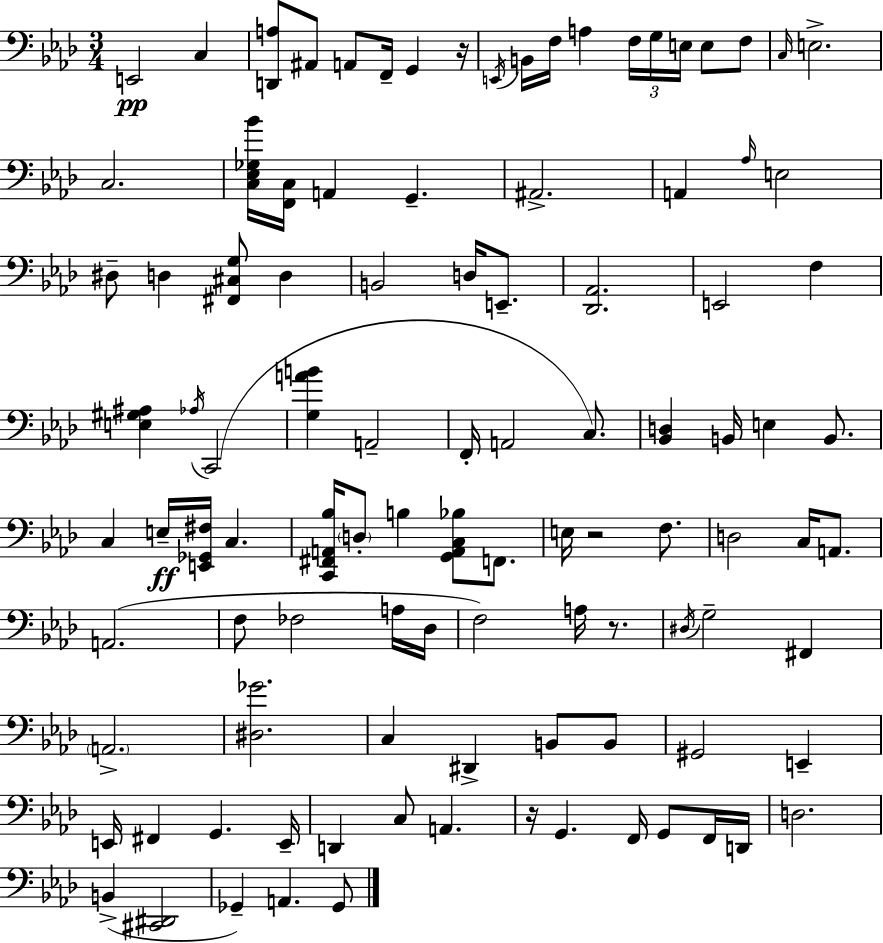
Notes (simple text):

E2/h C3/q [D2,A3]/e A#2/e A2/e F2/s G2/q R/s {E2/s} B2/s F3/s A3/q 3(F3/s G3/s E3/s) E3/e F3/e {C3/s} E3/h. C3/h. [C3,Eb3,Gb3,Bb4]/s [F2,C3]/s A2/q G2/q. A#2/h. A2/q {Ab3/s} E3/h D#3/e D3/q [F#2,C#3,G3]/e D3/q B2/h D3/s E2/e. [Db2,Ab2]/h. E2/h F3/q [E3,G#3,A#3]/q {Ab3/s} C2/h [G3,A4,B4]/q A2/h F2/s A2/h C3/e. [Bb2,D3]/q B2/s E3/q B2/e. C3/q E3/s [E2,Gb2,F#3]/s C3/q. [C2,F#2,A2,Bb3]/s D3/e B3/q [G2,A2,C3,Bb3]/e F2/e. E3/s R/h F3/e. D3/h C3/s A2/e. A2/h. F3/e Fb3/h A3/s Db3/s F3/h A3/s R/e. {D#3/s} G3/h F#2/q A2/h. [D#3,Gb4]/h. C3/q D#2/q B2/e B2/e G#2/h E2/q E2/s F#2/q G2/q. E2/s D2/q C3/e A2/q. R/s G2/q. F2/s G2/e F2/s D2/s D3/h. B2/q [C#2,D#2]/h Gb2/q A2/q. Gb2/e